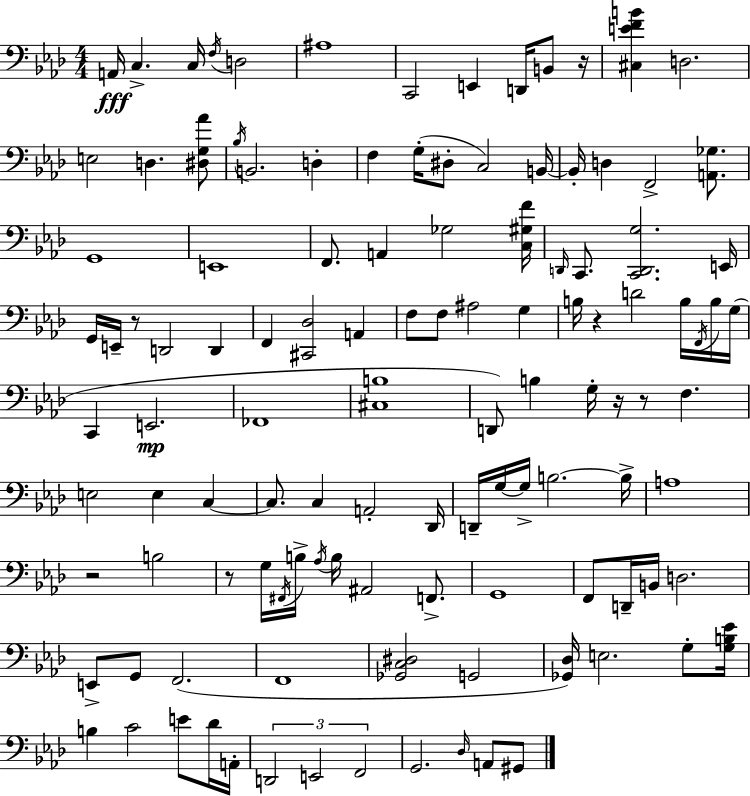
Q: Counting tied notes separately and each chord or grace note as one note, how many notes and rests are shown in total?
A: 117